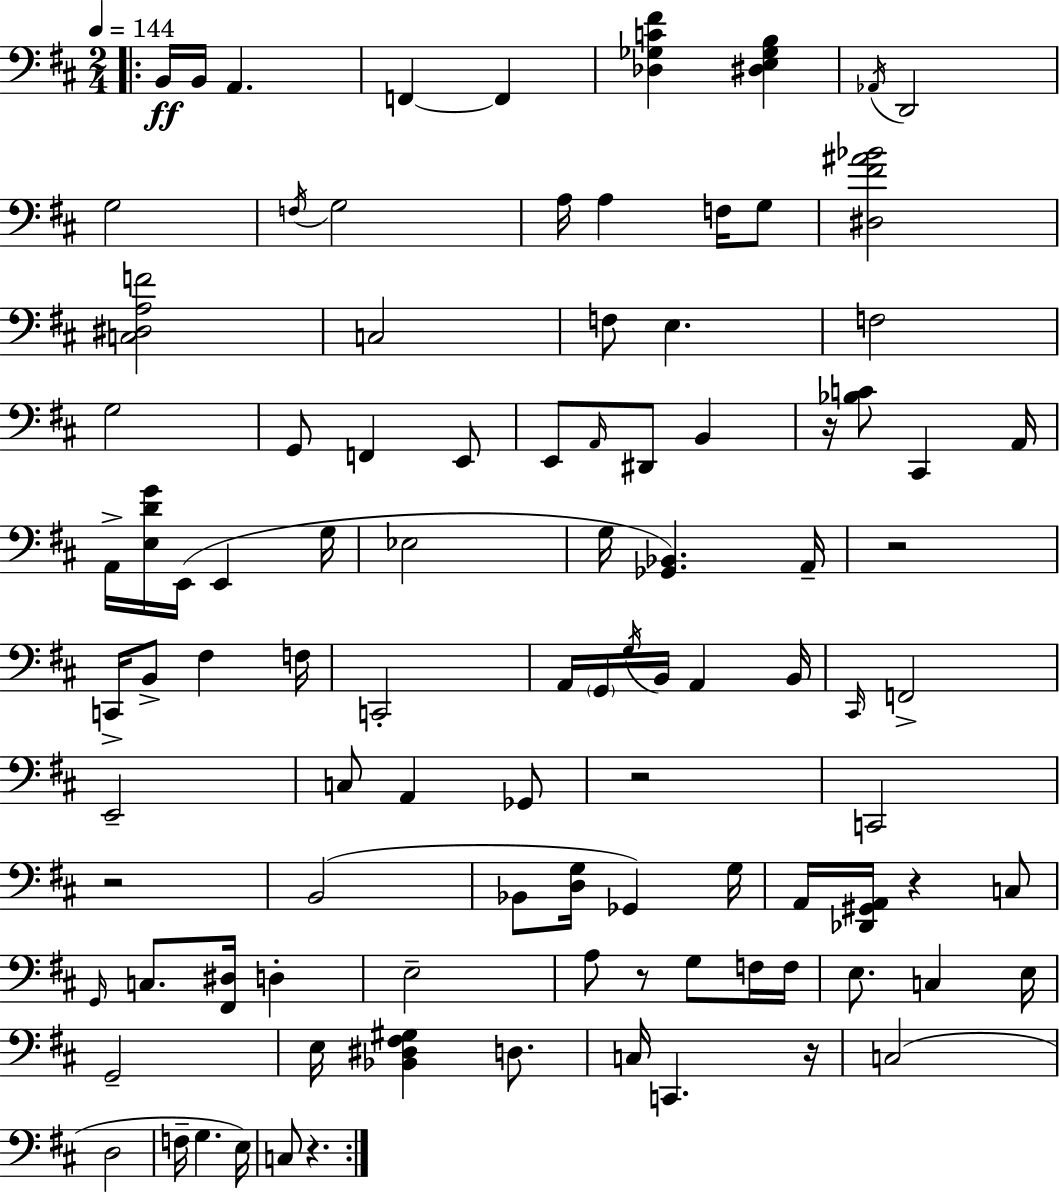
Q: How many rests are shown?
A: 8